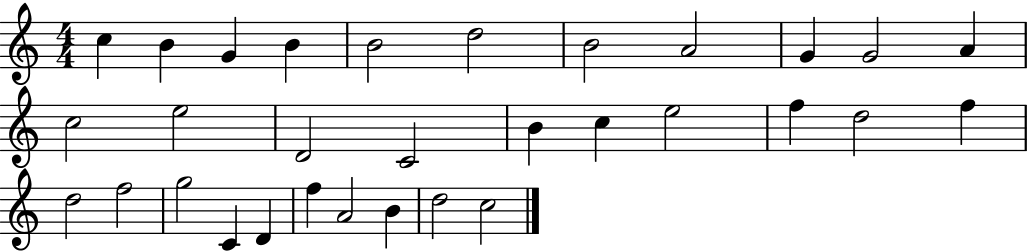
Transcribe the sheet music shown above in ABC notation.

X:1
T:
M:4/4
L:1/8
K:C
c2 B2 G2 B2 | B4 d4 | B4 A4 | G2 G4 A2 |
c4 e4 | D4 C4 | B2 c2 e4 | f2 d4 f2 |
d4 f4 | g4 C2 D2 | f2 A4 B2 | d4 c4 |]